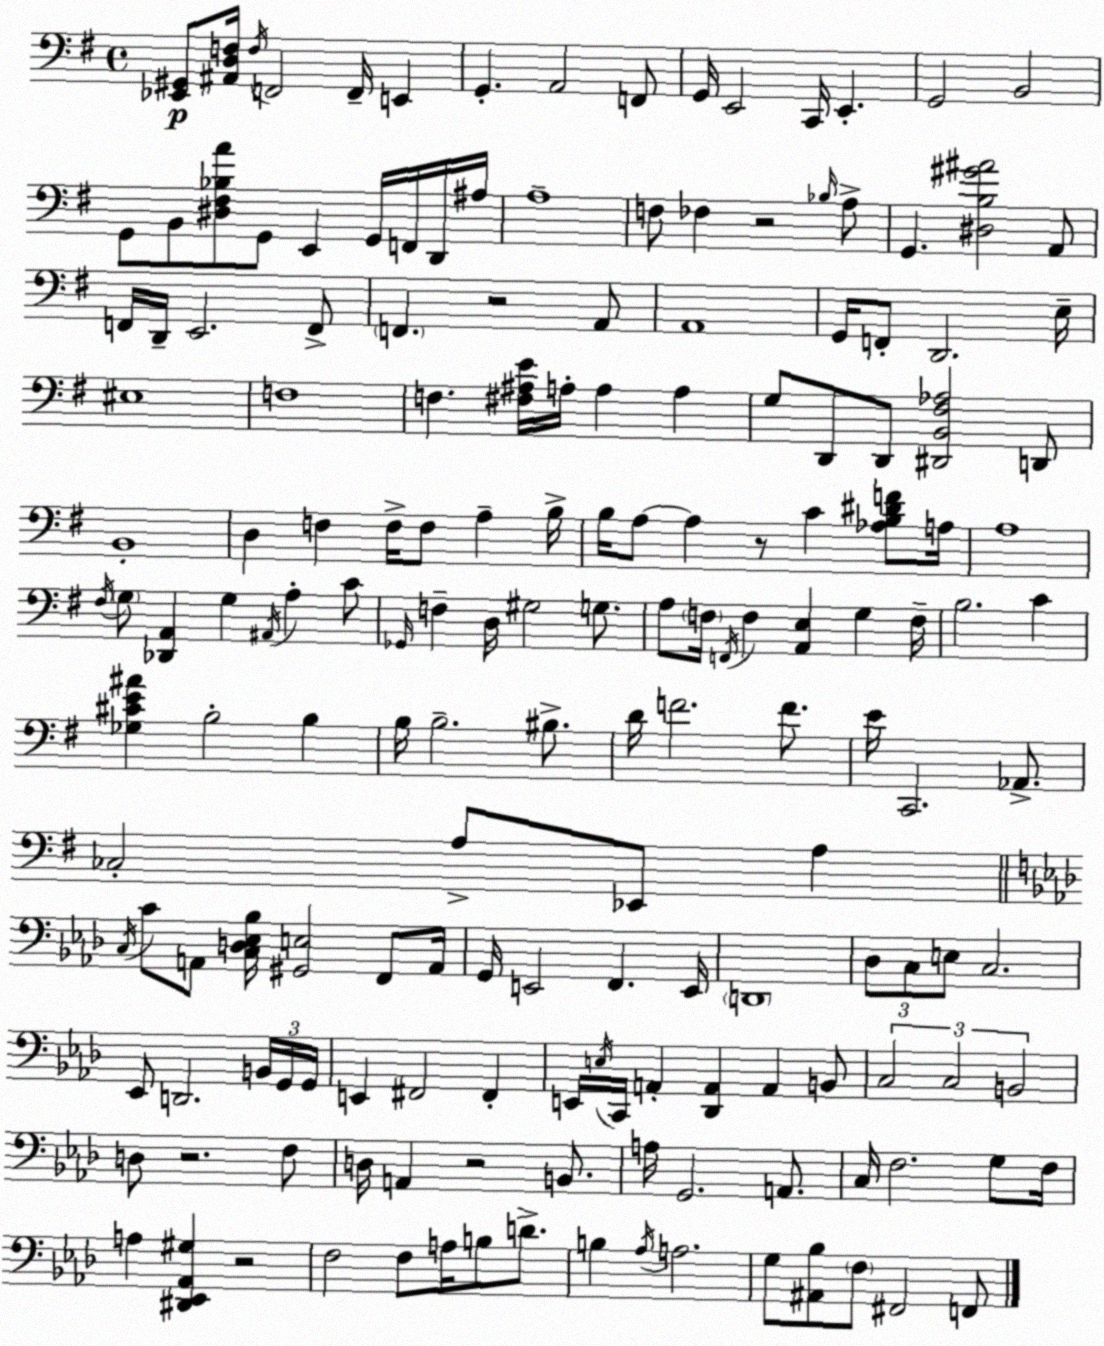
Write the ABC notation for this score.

X:1
T:
M:C
L:1/8
K:Em clef=bass
!p![_E,,^G,,] [^A,,D,=F,]/2 {/=F,/2} =F,,4 !tenuto!=F,,/2 =E,,2 | .G,,3 A,,4 =F,, | G,,/2 E,,4 C,,/2 .E,,3 | G,,4 B,,4 |
G,, B,, [^D,F,_B,A] G,, E,,2 G,,/2 =F,,/2 =D,,/2 ^A,/2 | !tenuto!A,8 | =F, _F,2 z4 {_B,/2} !accent!A, | G,,3 [^D,B,^G^A]4 =A,, |
=F,,/2 !tenuto!D,,/2 E,,6 !accent!=F,, | =F,,3 z4 A,, | A,,8 | G,,/2 .=F,, D,,6 !tenuto!E,/2 |
^E,8 | =F,8 | =F,3 [^F,^A,E]/2 .=A,/2 =A,2 =A,2 | G, D,, D,, [^D,,B,,F,_A,]4 =D,, |
.B,,8 | D,2 =F,2 !accent!=F,/2 =F, !tenuto!A,2 !accent!B,/2 | B,/2 A,- A,2 z C2 [_A,B,^D=F] =A,/2 | A,8 |
{/F,/2} G, [_D,,A,,]2 G,2 {/^A,,/2} .=A,2 C | {_G,,/2} !tenuto!=F,2 D,/2 ^G,4 =G,3/2 | A, =F,/2 {/=F,,/2} =F,2 [A,,E,]2 G,2 !tenuto!=F,/2 | B,6 C2 |
[_G,^CE^A]2 .B,4 B,2 | B,/2 !tenuto!B,6 !accent!^B,3/2 | D/2 =F6 =F3/2 | E/2 C,,6 !accent!_A,,3/2 |
._C,4 !accent!A, _E,, A,2 ||
K:Ab clef=bass
{/C,/2} C =A,, [C,=D,E,B,]/2 [^G,,=E,]4 F,, =A,,/2 | G,,/2 =E,,4 F,,3 =E,,/2 | =D,,8 | (3D, C, =E, C,6 |
E,, =D,,6 (3=B,,/2 G,,/2 G,,/2 | =E,,2 ^F,,4 .^F,,2 | =E,,/2 {/=E,/2} C,,/2 .=A,,2 [D,,=A,,]2 =A,,2 =B,, | (3C,4 C,4 =B,,4 |
=D, z6 F, | =D,/2 =A,,2 z4 =B,,3/2 | =A,/2 G,,6 =A,,3/2 | C,/2 F,6 G, F,/2 |
=A,2 [^D,,E,,_A,,^G,]2 z4 | F,4 F, =A,/2 =B, !accent!=D3/2 | =B,2 {/A,/2} =A,6 | G, [^A,,B,] F, ^F,,4 =F,, |]